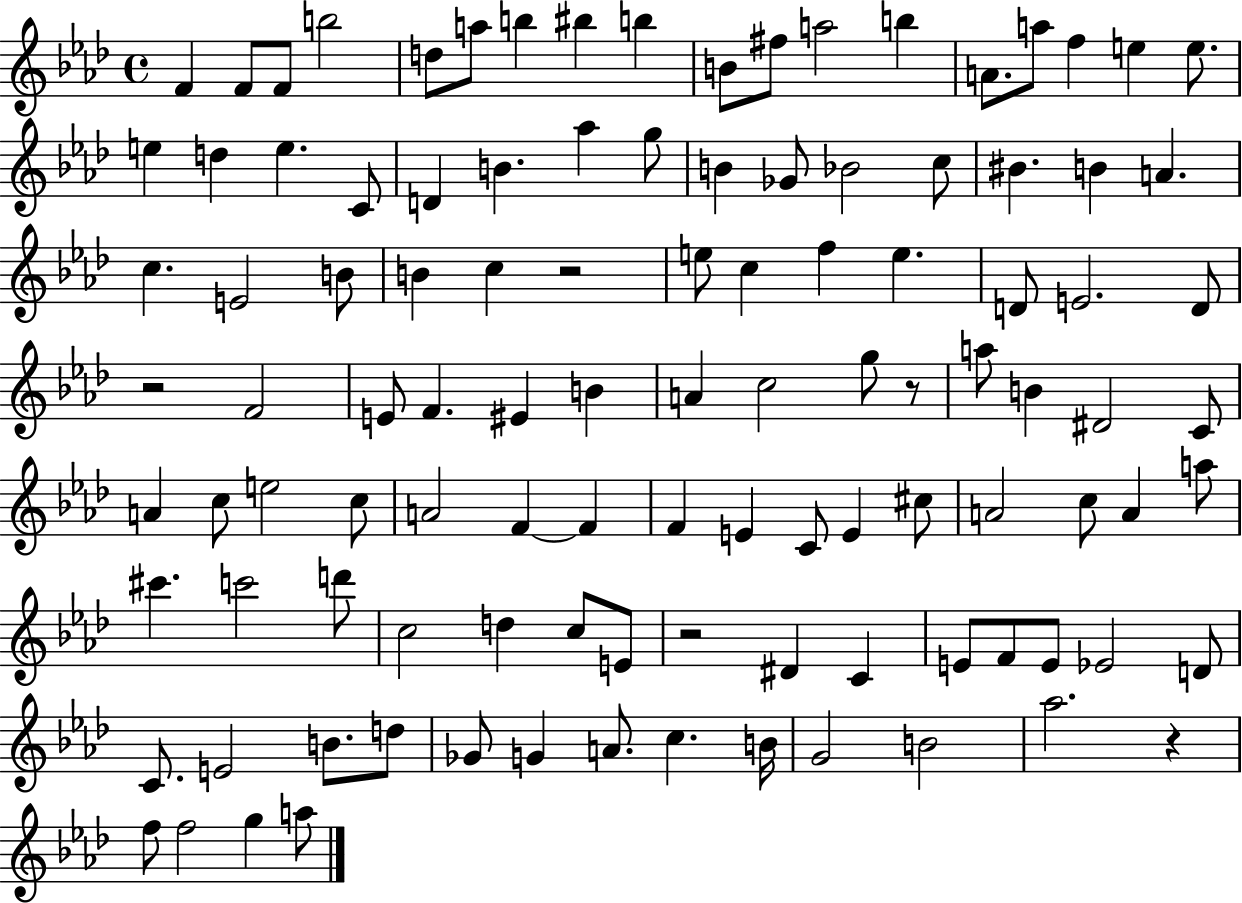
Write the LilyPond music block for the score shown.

{
  \clef treble
  \time 4/4
  \defaultTimeSignature
  \key aes \major
  f'4 f'8 f'8 b''2 | d''8 a''8 b''4 bis''4 b''4 | b'8 fis''8 a''2 b''4 | a'8. a''8 f''4 e''4 e''8. | \break e''4 d''4 e''4. c'8 | d'4 b'4. aes''4 g''8 | b'4 ges'8 bes'2 c''8 | bis'4. b'4 a'4. | \break c''4. e'2 b'8 | b'4 c''4 r2 | e''8 c''4 f''4 e''4. | d'8 e'2. d'8 | \break r2 f'2 | e'8 f'4. eis'4 b'4 | a'4 c''2 g''8 r8 | a''8 b'4 dis'2 c'8 | \break a'4 c''8 e''2 c''8 | a'2 f'4~ f'4 | f'4 e'4 c'8 e'4 cis''8 | a'2 c''8 a'4 a''8 | \break cis'''4. c'''2 d'''8 | c''2 d''4 c''8 e'8 | r2 dis'4 c'4 | e'8 f'8 e'8 ees'2 d'8 | \break c'8. e'2 b'8. d''8 | ges'8 g'4 a'8. c''4. b'16 | g'2 b'2 | aes''2. r4 | \break f''8 f''2 g''4 a''8 | \bar "|."
}